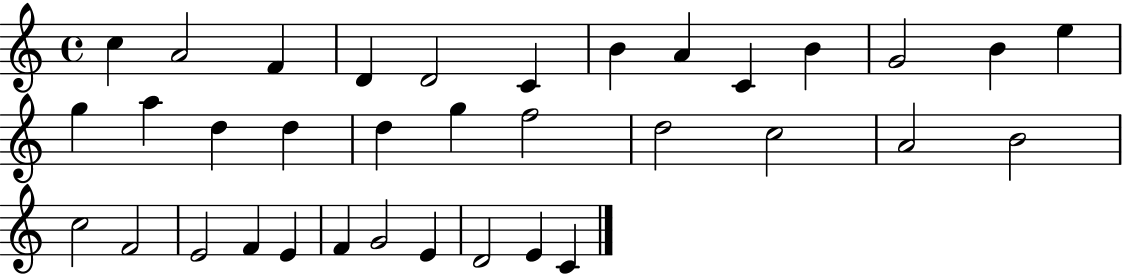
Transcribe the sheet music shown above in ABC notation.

X:1
T:
M:C
L:1/8
K:C
c2 A4 F2 | D2 D4 C2 | B2 A2 C2 B2 | G4 B2 e2 |
g2 a2 d2 d2 | d2 g2 f4 | d4 c4 | A4 B4 |
c4 F4 | E4 F2 E2 | F2 G4 E2 | D4 E2 C2 |]